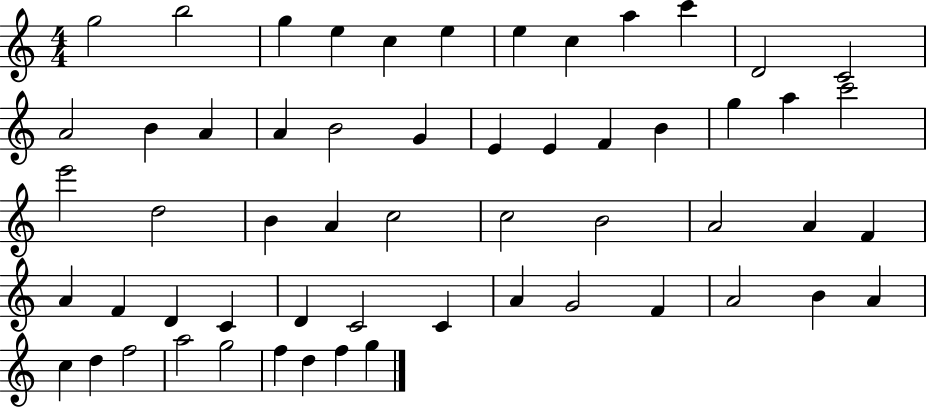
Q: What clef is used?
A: treble